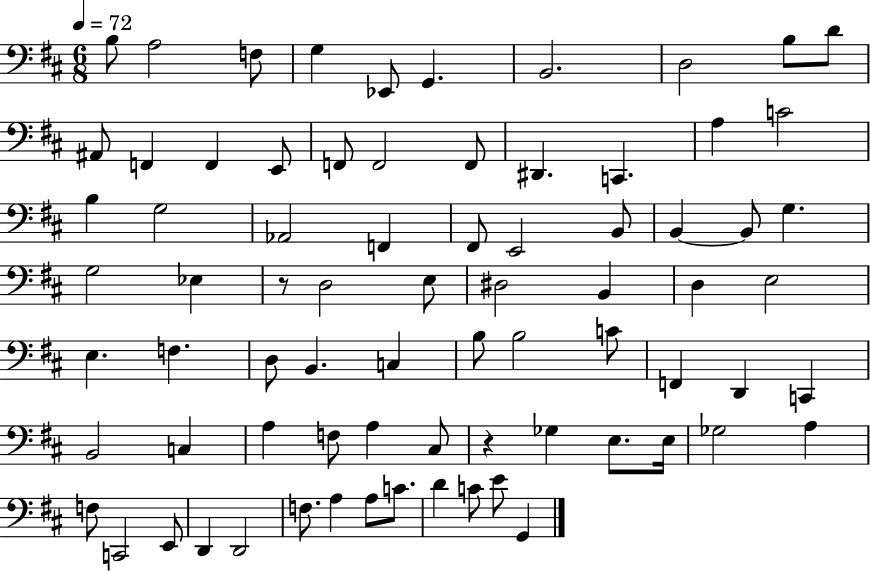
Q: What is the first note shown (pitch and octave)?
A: B3